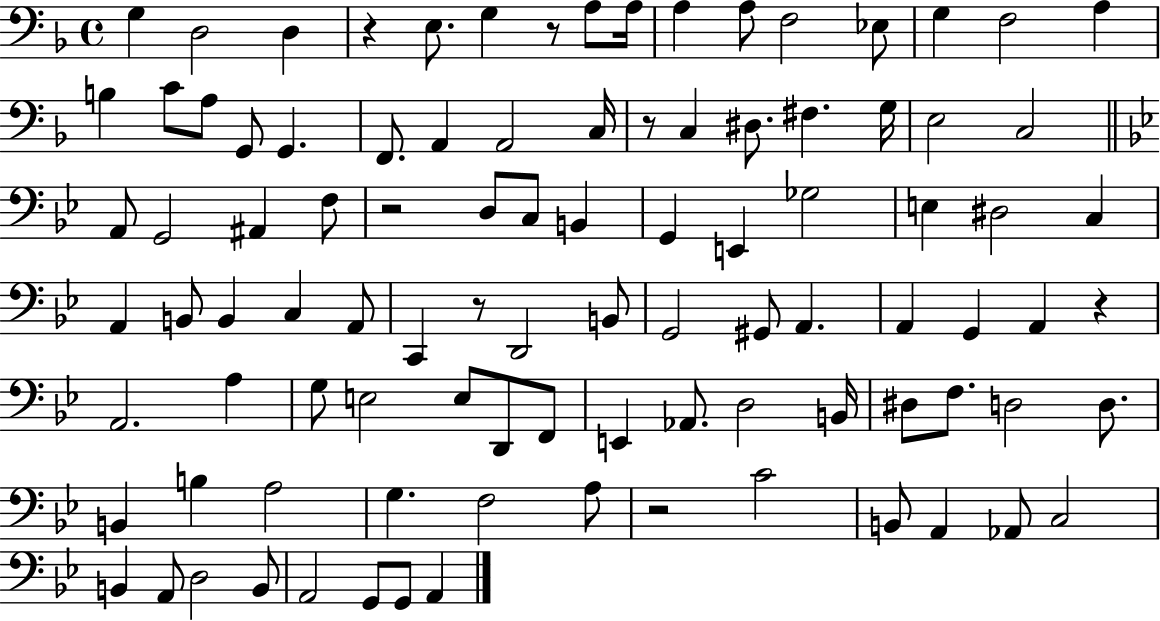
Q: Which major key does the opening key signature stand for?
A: F major